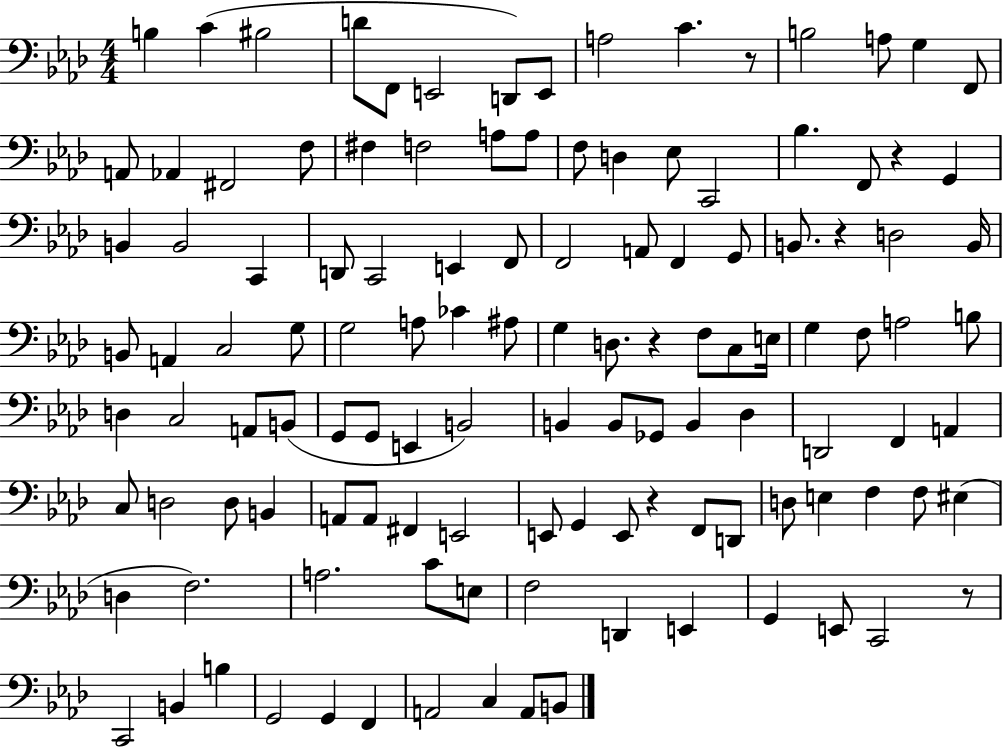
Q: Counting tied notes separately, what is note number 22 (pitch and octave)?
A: A3